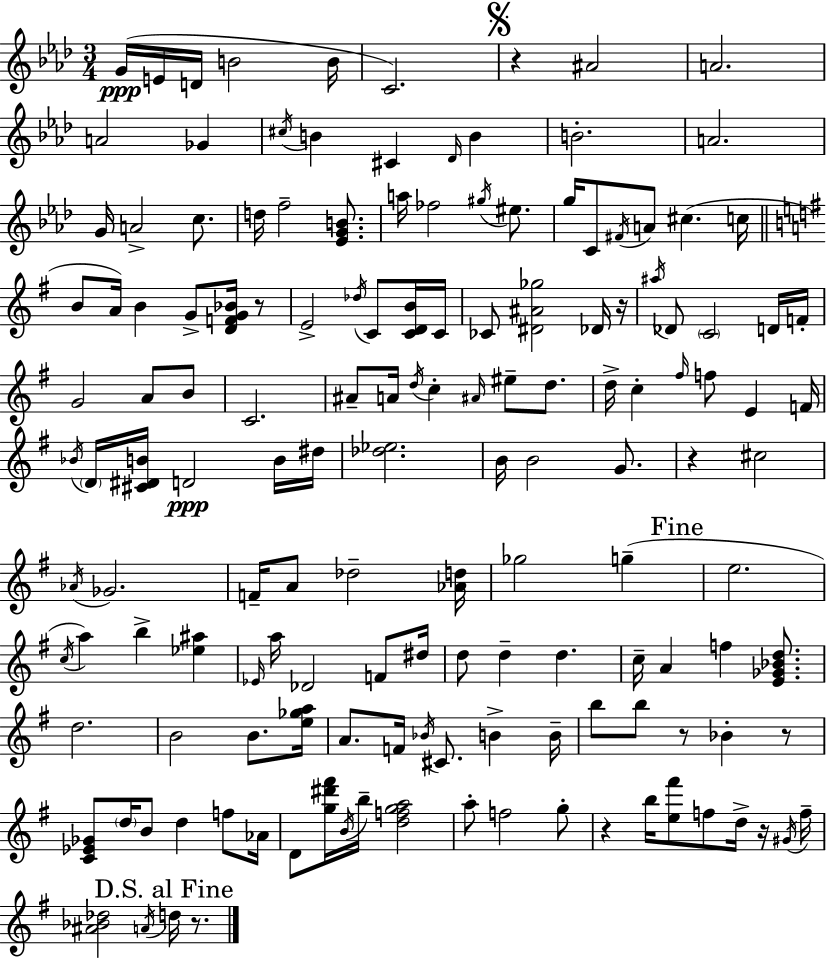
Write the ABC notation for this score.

X:1
T:
M:3/4
L:1/8
K:Ab
(!ppp!G/2 =E/2 =D/2 =B4 =B/2 | C6) !segno!| z2 ^A4 | =A6 |
=A4 _G2 | {/^c/2} =B2 ^C2 {D/2} =B2 | .=B6 | =A6 |
G/2 !accent!=A4 c3/2 | =d/2 !tenuto!f4 [EG=B]3/2 | =a/2 _f4 {/^g/2} ^e3/2 | g/2 C {/^F/2} =A (^c3 =c/2 ||
K:G
B A/2) B2 !accent!G [D=FG_B]/2 z | !accent!E4 {/_d/2} C [C=DB]/2 C/2 | _C [^D^A_g]4 _D/2 z/2 | {/^a/2} _D C4 =D/2 .=F/2 |
G4 A B | C6 | !tenuto!^A =A/2 {/d/2} .c2 {^A/2} !tenuto!^e d3/2 | !accent!d/2 .c2 {f/2} =f E2 =F/2 |
{/_B/2} D/2 [^C^D=B]/2 !ppp!=D4 =B/2 ^d/2 | [_d_e]6 | B/2 B4 G3/2 | z2 ^c4 |
{/_A/2} _G6 | !tenuto!=F/2 A !tenuto!_d4 [_A=d]/2 | _g4 (!tenuto!=g2 "^Fine"| e6 |
{/c/2} a2) !accent!b2 [_e^a]2 | {_E/2} a/2 _D4 =F ^d/2 | d !tenuto!d2 d3 | !tenuto!c/2 A2 =f2 [E_G_Bd]3/2 |
d6 | B4 B3/2 [e_ga]/2 | A3/2 =F/2 {/_B/2} ^C3/2 !accent!=B2 !tenuto!=B/2 | b b z ._B2 z |
[C_E_G] d/2 B d2 =f _A/2 | D [g^d'f']/2 {/B/2} !tenuto!b/2 [=d=fga]4 | .a =f4 .g | z2 b/2 [ef'] =f !accent!d/2 z/2 {/^G/2} !tenuto!=f/2 |
[^A_B_d]4 {/=A/2} =d/2 z3/2 "^D.S. al Fine"|]